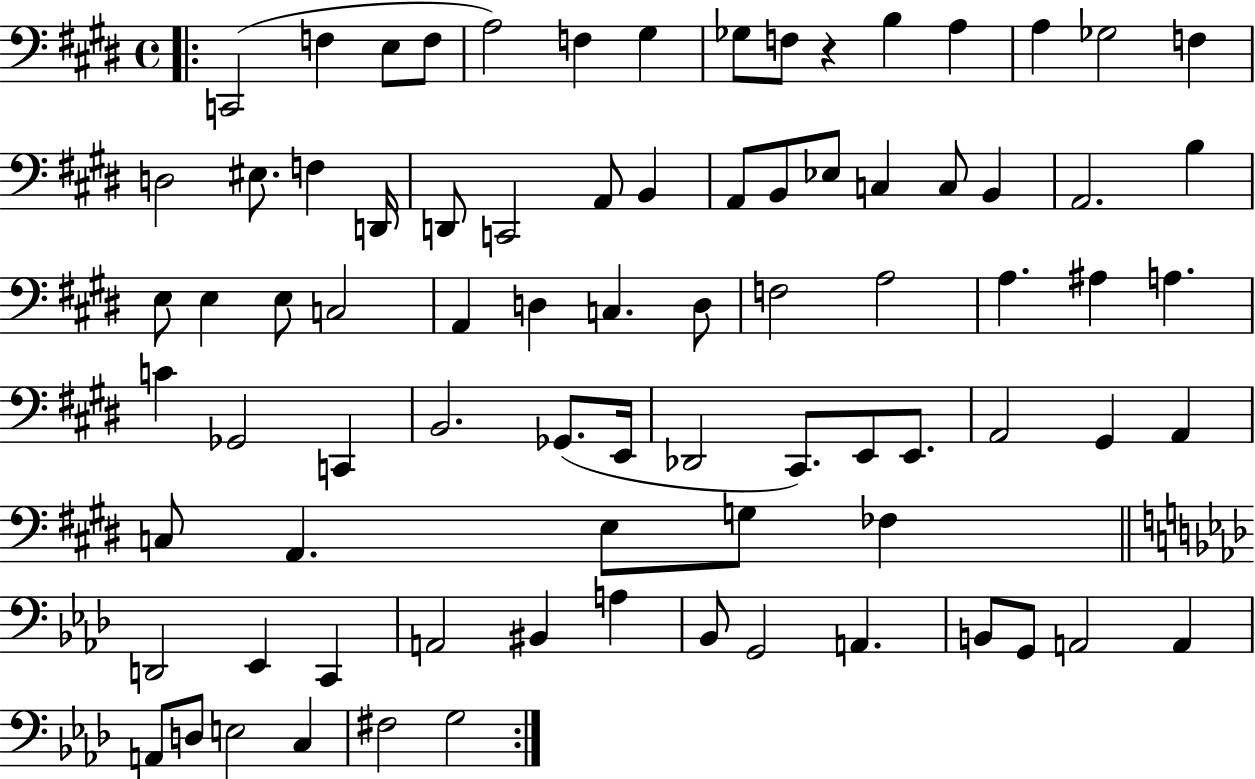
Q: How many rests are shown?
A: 1